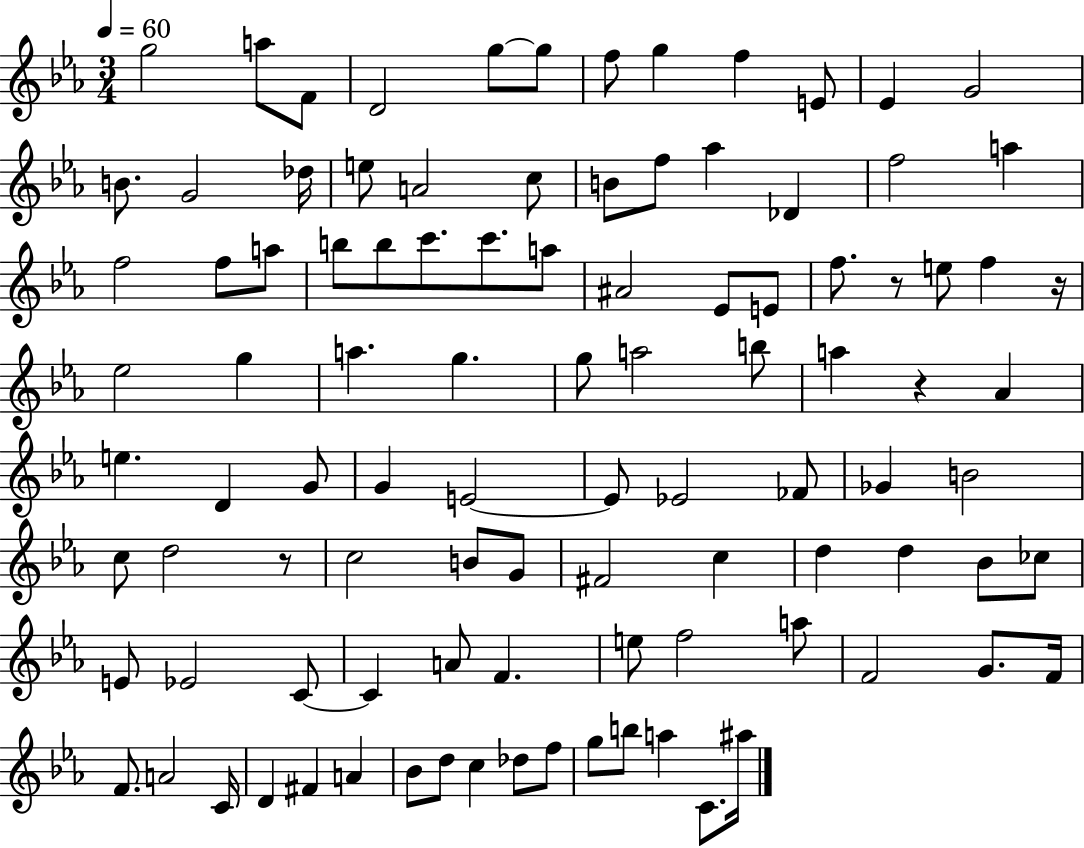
{
  \clef treble
  \numericTimeSignature
  \time 3/4
  \key ees \major
  \tempo 4 = 60
  g''2 a''8 f'8 | d'2 g''8~ g''8 | f''8 g''4 f''4 e'8 | ees'4 g'2 | \break b'8. g'2 des''16 | e''8 a'2 c''8 | b'8 f''8 aes''4 des'4 | f''2 a''4 | \break f''2 f''8 a''8 | b''8 b''8 c'''8. c'''8. a''8 | ais'2 ees'8 e'8 | f''8. r8 e''8 f''4 r16 | \break ees''2 g''4 | a''4. g''4. | g''8 a''2 b''8 | a''4 r4 aes'4 | \break e''4. d'4 g'8 | g'4 e'2~ | e'8 ees'2 fes'8 | ges'4 b'2 | \break c''8 d''2 r8 | c''2 b'8 g'8 | fis'2 c''4 | d''4 d''4 bes'8 ces''8 | \break e'8 ees'2 c'8~ | c'4 a'8 f'4. | e''8 f''2 a''8 | f'2 g'8. f'16 | \break f'8. a'2 c'16 | d'4 fis'4 a'4 | bes'8 d''8 c''4 des''8 f''8 | g''8 b''8 a''4 c'8. ais''16 | \break \bar "|."
}